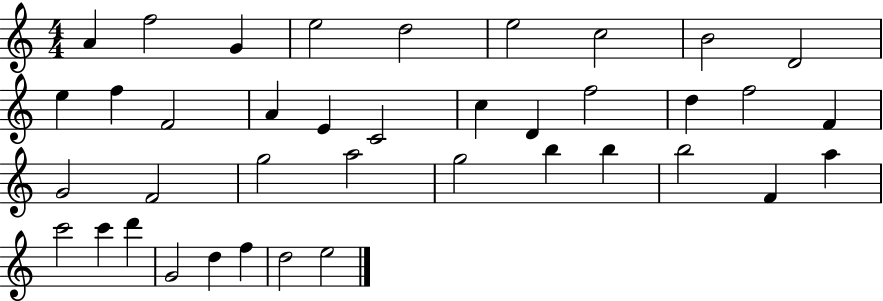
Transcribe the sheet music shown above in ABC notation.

X:1
T:
M:4/4
L:1/8
K:C
A2 f4 G2 | e4 d4 | e4 c4 | B4 D4 |
e2 f2 F4 | A2 E2 C4 | c2 D2 f4 | d2 f4 F2 |
G4 F4 | g4 a4 | g4 b2 b2 | b4 F2 a2 |
c'4 c'2 d'2 | G4 d2 f2 | d4 e4 |]